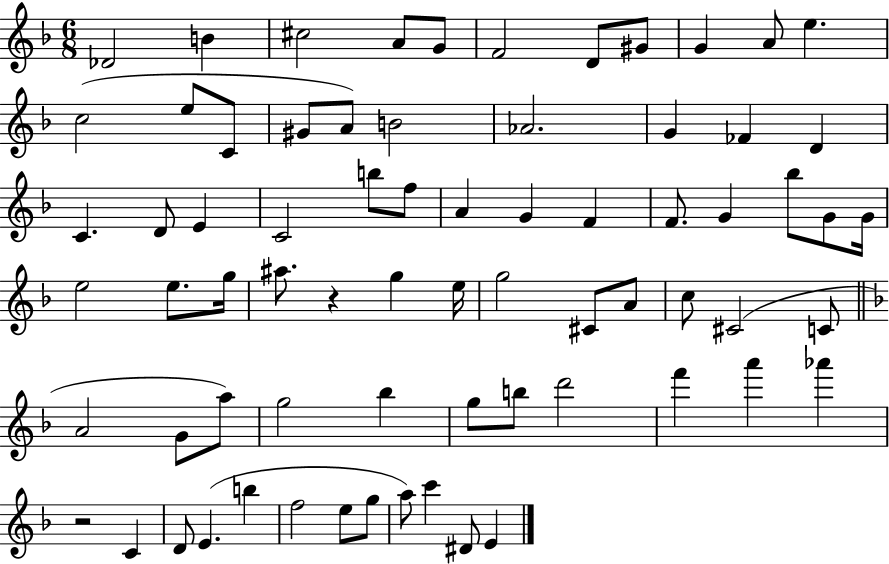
{
  \clef treble
  \numericTimeSignature
  \time 6/8
  \key f \major
  des'2 b'4 | cis''2 a'8 g'8 | f'2 d'8 gis'8 | g'4 a'8 e''4. | \break c''2( e''8 c'8 | gis'8 a'8) b'2 | aes'2. | g'4 fes'4 d'4 | \break c'4. d'8 e'4 | c'2 b''8 f''8 | a'4 g'4 f'4 | f'8. g'4 bes''8 g'8 g'16 | \break e''2 e''8. g''16 | ais''8. r4 g''4 e''16 | g''2 cis'8 a'8 | c''8 cis'2( c'8 | \break \bar "||" \break \key d \minor a'2 g'8 a''8) | g''2 bes''4 | g''8 b''8 d'''2 | f'''4 a'''4 aes'''4 | \break r2 c'4 | d'8 e'4.( b''4 | f''2 e''8 g''8 | a''8) c'''4 dis'8 e'4 | \break \bar "|."
}